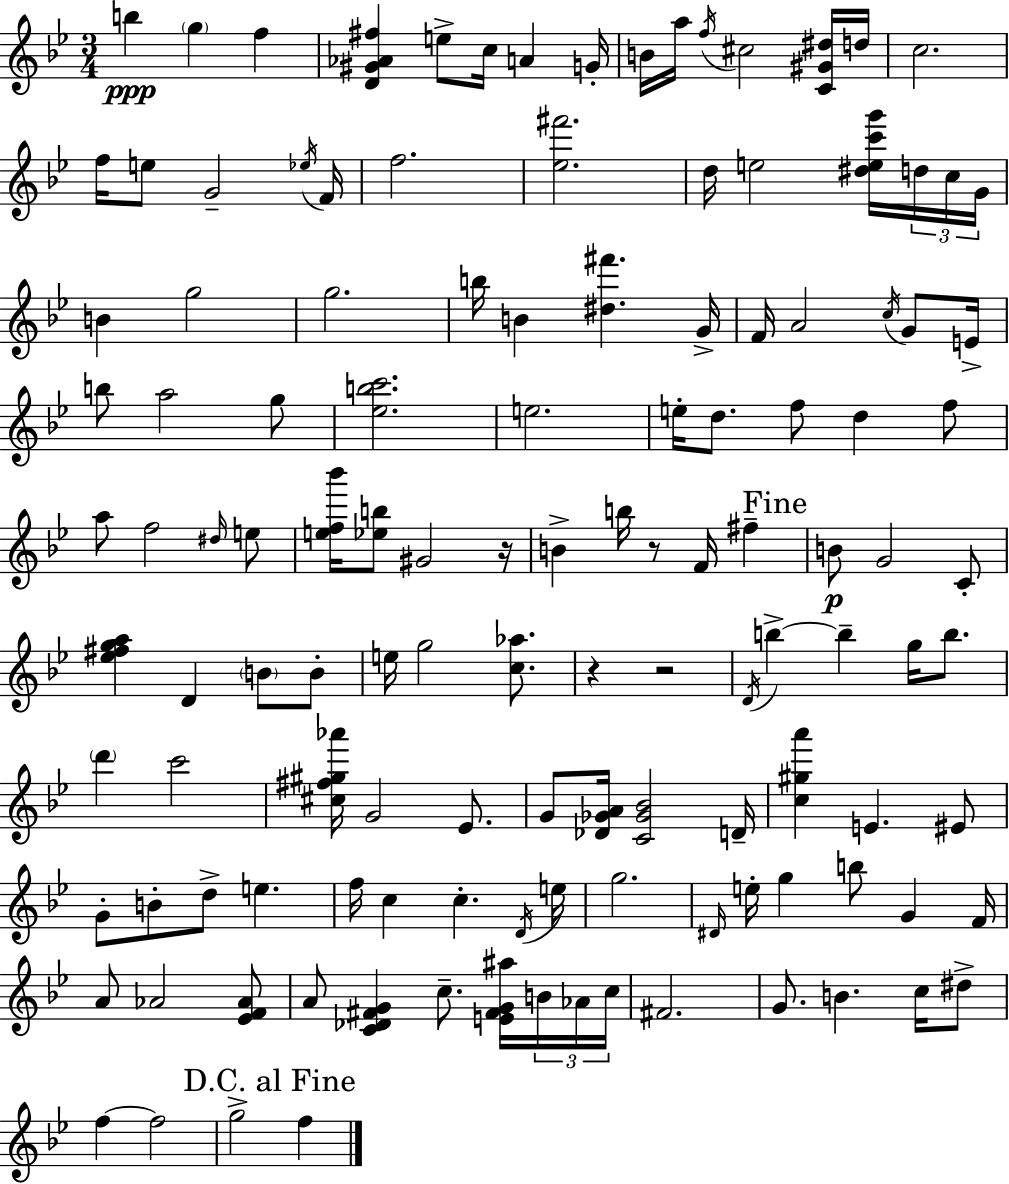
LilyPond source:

{
  \clef treble
  \numericTimeSignature
  \time 3/4
  \key g \minor
  b''4\ppp \parenthesize g''4 f''4 | <d' gis' aes' fis''>4 e''8-> c''16 a'4 g'16-. | b'16 a''16 \acciaccatura { f''16 } cis''2 <c' gis' dis''>16 d''16 | c''2. | \break f''16 e''8 g'2-- \acciaccatura { ees''16 } f'16 | f''2. | <ees'' fis'''>2. | d''16 e''2 <dis'' e'' c''' g'''>16 \tuplet 3/2 { d''16 c''16 g'16 } | \break b'4 g''2 | g''2. | b''16 b'4 <dis'' fis'''>4. g'16-> | f'16 a'2 \acciaccatura { c''16 } g'8 e'16-> | \break b''8 a''2 g''8 | <ees'' b'' c'''>2. | e''2. | e''16-. d''8. f''8 d''4 f''8 | \break a''8 f''2 \grace { dis''16 } e''8 | <e'' f'' bes'''>16 <ees'' b''>8 gis'2 r16 | b'4-> b''16 r8 f'16 fis''4-- | \once \override Score.RehearsalMark.break-visibility = #begin-of-line-invisible \once \override Score.RehearsalMark.self-alignment-X = #RIGHT \mark "Fine" b'8\p g'2 c'8-. | \break <ees'' fis'' g'' a''>4 d'4 \parenthesize b'8 b'8-. | e''16 g''2 <c'' aes''>8. | r4 r2 | \acciaccatura { d'16 } b''4->~ b''4-- g''16 b''8. | \break \parenthesize d'''4 c'''2 | <cis'' fis'' gis'' aes'''>16 g'2 ees'8. | g'8 <des' ges' a'>16 <c' ges' bes'>2 d'16-- | <c'' gis'' a'''>4 e'4. eis'8 | \break g'8-. b'8-. d''8-> e''4. | f''16 c''4 c''4.-. \acciaccatura { d'16 } e''16 | g''2. | \grace { dis'16 } e''16-. g''4 b''8 g'4 f'16 | \break a'8 aes'2 <ees' f' aes'>8 | a'8 <c' des' fis' g'>4 c''8.-- <e' fis' g' ais''>16 \tuplet 3/2 { b'16 aes'16 c''16 } | fis'2. | g'8. b'4. c''16 dis''8-> | \break f''4~ f''2 | g''2-> f''4 | \once \override Score.RehearsalMark.break-visibility = #begin-of-line-invisible \once \override Score.RehearsalMark.self-alignment-X = #RIGHT \mark "D.C. al Fine" \bar "|."
}